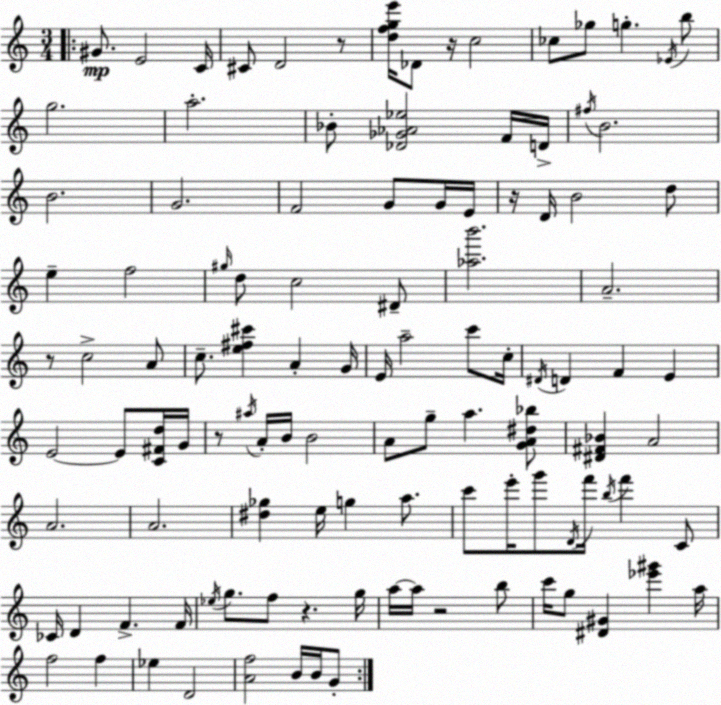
X:1
T:
M:3/4
L:1/8
K:C
|: !mp!^G3/2 E4 C/2 | ^C D4 z | [dfge']/2 _D z/2 c4 | _c _g .=g3 {/_E/2} b |
g6 | .a6 | ._B [_D_G_A_e]4 F/2 !accent!=D/2 | {/^f/2} B6 |
B6 | G6 | F4 G G/2 E/2 | z/2 D/2 B4 d |
!tenuto!e2 f4 | {^g/2} d c4 !tenuto!^D | [_ab']6 | !tenuto!A6 |
z !accent!c4 A | !tenuto!c3/2 [e^f^c']2 .A2 G/2 | E/2 !tenuto!a4 c' .c/2 | {/^D/2} =D2 F2 E2 |
E4- E [C^Fd]/2 G/2 | z {/^a/2} .=A/2 B/2 B4 | A !tenuto!g a3 [GA^d_b] | [^D^F_B]2 A4 |
A6 | A6 | [^d_g]2 e/2 =g2 a3/2 | c' .e'/2 g' {/D/2} f'/2 {/b/2} f'2 C |
_C/2 D2 !accent!F3 F/2 | {/_e/2} g3/2 f z3 g/2 | a/2- a/2 z4 b | c'/2 g [^D^G]2 [_e'^g']2 a/2 |
f4 f2 | _e2 D4 | [Af]4 B/2 B/2 .G :|